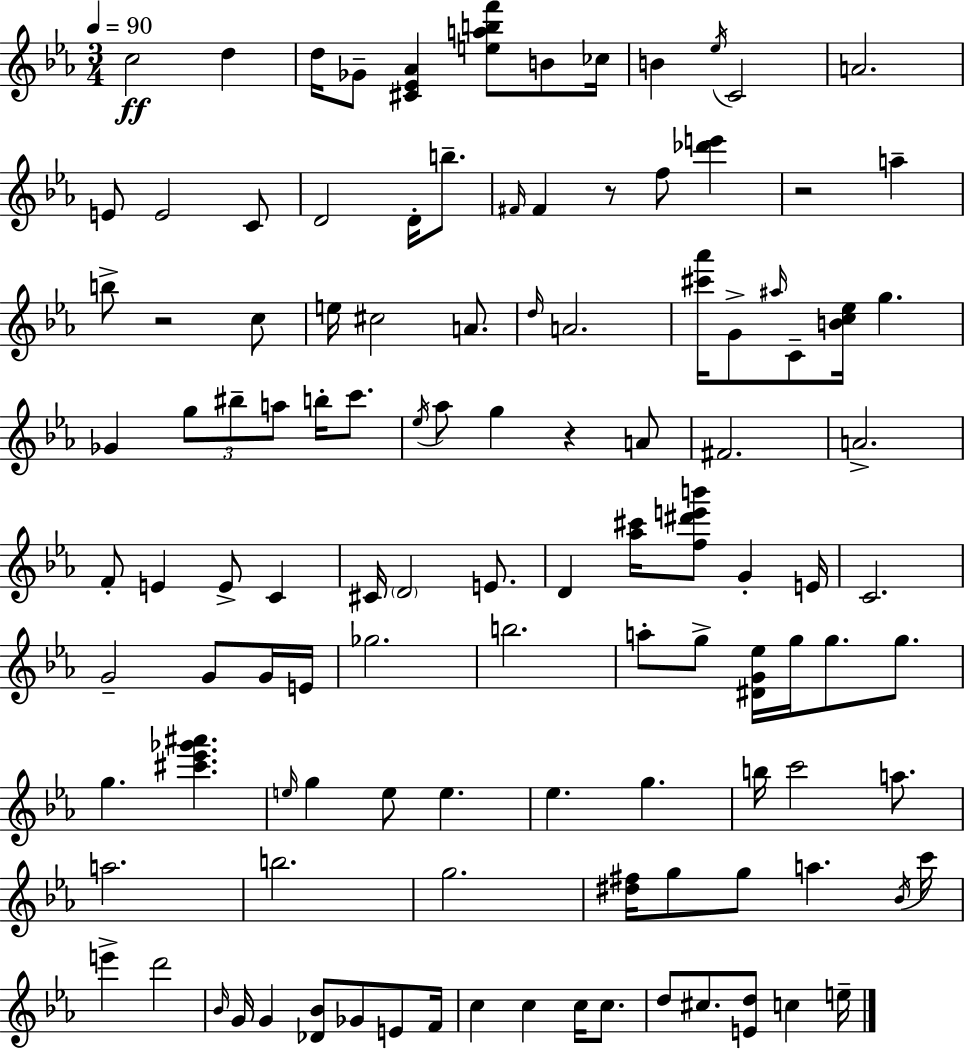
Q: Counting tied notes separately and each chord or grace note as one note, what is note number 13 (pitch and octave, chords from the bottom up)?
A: E4